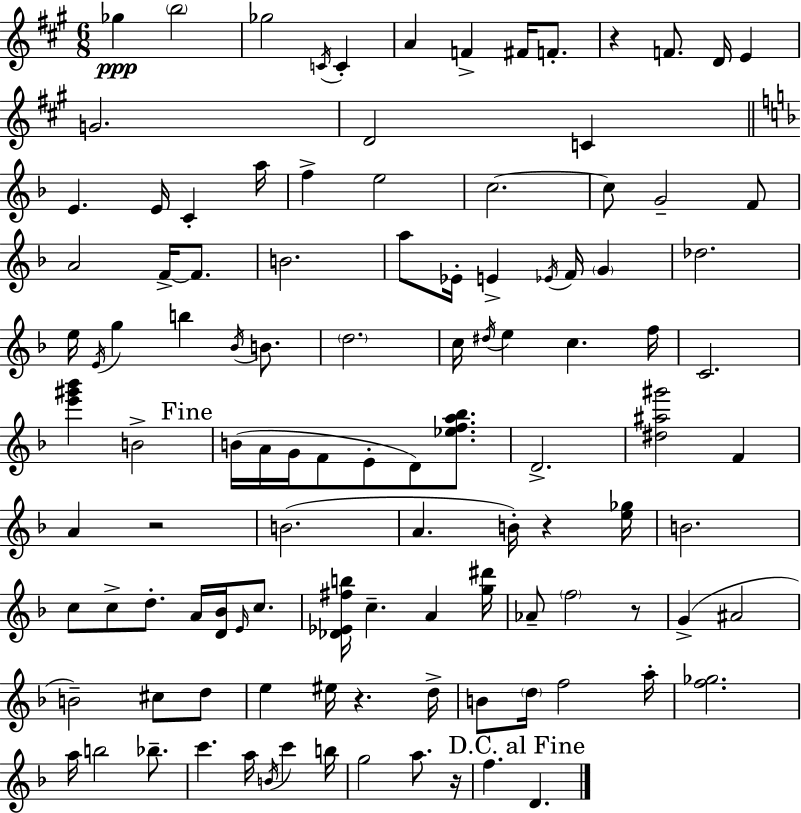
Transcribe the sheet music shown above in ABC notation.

X:1
T:
M:6/8
L:1/8
K:A
!ppp!_g2 b4 | _g4 {/=C/2} .=C2 | A2 !accent!=F2 ^F/2 .=F3/2 | z2 =F3/2 D/2 E2 |
=G6 | D4 =C2 ||
K:F
E3 E/2 .C2 a/2 | !accent!f2 e4 | c6- | c !tenuto!G4 F |
A4 !accent!F/2- F3/2 | =B6 | a ._E/2 !accent!=E2 {/_E/2} F/2 G2 | _d6 |
e/2 {/E/2} g2 =b2 {/_B/2} =B3/2 | d6 | c/2 {/^d/2} e2 c3 f/2 | C6 |
[e'^g'b']2 !accent!=B4 "^Fine"| (=B/2 A/2 G/2 F .E D) [_efa_b]3/2 | !accent!D6 | [^d^a^g']4 F2 |
A2 z4 | (=B6 | A3 .=B/2) z2 [e_g]/2 | =B6 |
c !accent!c .d3/2 A/2 [DB]/2 {E/2} c3/2 | [_D_E^f=b]/2 !tenuto!c3 A2 [g^d']/2 | !tenuto!_A f4 z | (!accent!G2 ^A4 |
!tenuto!=B4) ^c d | e2 ^e/2 z3 !accent!d/2 | =B d/2 f4 .a/2 | [f_g]6 |
a/2 =b4 !tenuto!_b3/2 | c'3 a/2 {/=B/2} c'2 =b/2 | g4 a3/2 z/2 | f3 D3 "^D.C. al Fine"|]